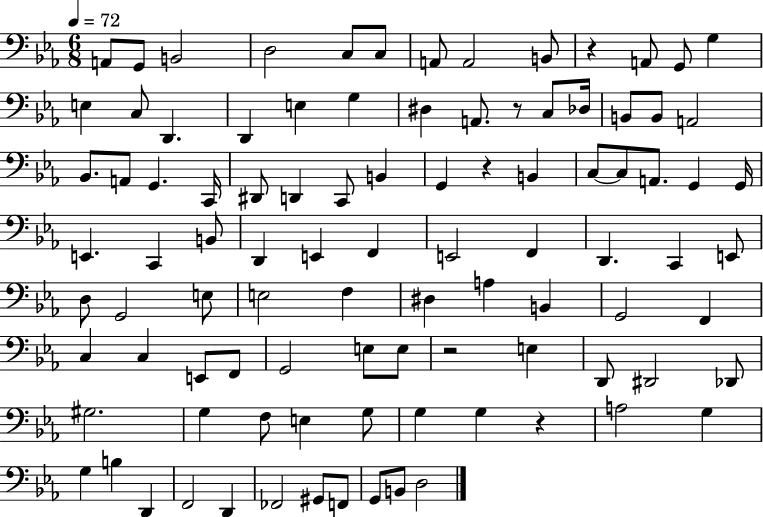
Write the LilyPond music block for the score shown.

{
  \clef bass
  \numericTimeSignature
  \time 6/8
  \key ees \major
  \tempo 4 = 72
  a,8 g,8 b,2 | d2 c8 c8 | a,8 a,2 b,8 | r4 a,8 g,8 g4 | \break e4 c8 d,4. | d,4 e4 g4 | dis4 a,8. r8 c8 des16 | b,8 b,8 a,2 | \break bes,8. a,8 g,4. c,16 | dis,8 d,4 c,8 b,4 | g,4 r4 b,4 | c8~ c8 a,8. g,4 g,16 | \break e,4. c,4 b,8 | d,4 e,4 f,4 | e,2 f,4 | d,4. c,4 e,8 | \break d8 g,2 e8 | e2 f4 | dis4 a4 b,4 | g,2 f,4 | \break c4 c4 e,8 f,8 | g,2 e8 e8 | r2 e4 | d,8 dis,2 des,8 | \break gis2. | g4 f8 e4 g8 | g4 g4 r4 | a2 g4 | \break g4 b4 d,4 | f,2 d,4 | fes,2 gis,8 f,8 | g,8 b,8 d2 | \break \bar "|."
}